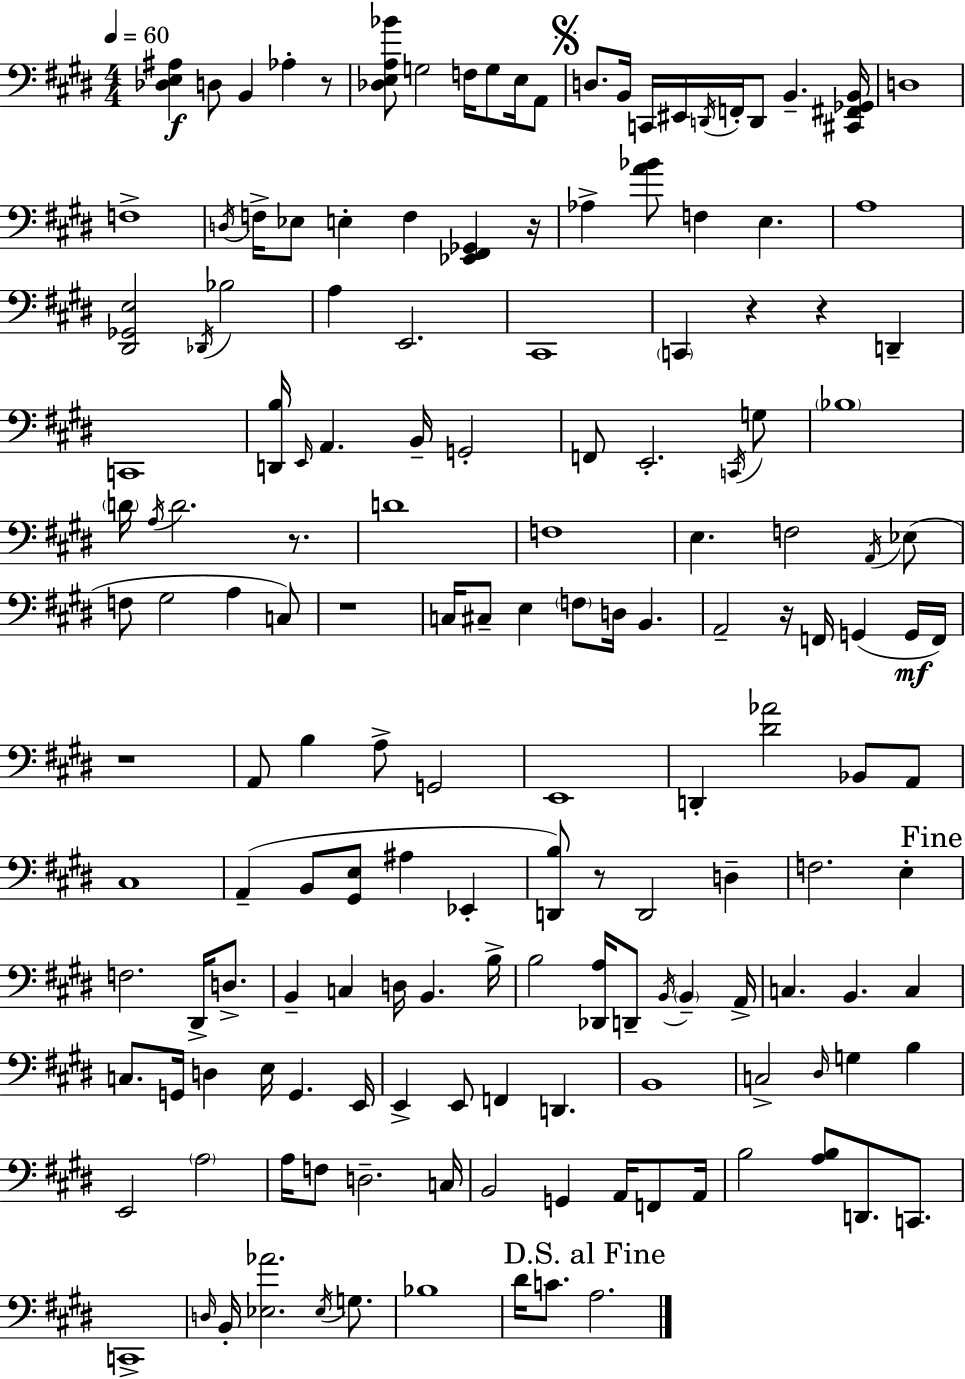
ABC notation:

X:1
T:
M:4/4
L:1/8
Q:1/4=60
K:E clef=bass
!f![_D,E,^A,]2 =D, B,,2 ._A,2 z | [_D,E,A,_B] =G,4 =F,/2 =G, E,/2 A,, !segno!| =D,3/2 B,,/2 =C,,/2 ^E,,/2 {/=D,,/2} .=F,,/2 =D,, !tenuto!B,,3 [^C,,^F,,_G,,B,,]/2 | =D,8 |
!accent!=F,8 | {/=D,/2} !accent!=F,/2 _E, .=E,2 =F,2 [_E,,^F,,_G,,]2 z/2 | !accent!_A,2 [=A_B] =F,2 E,3 | A,8 |
[D,,_G,,E,]4 {/_D,,/2} _B,4 | A,2 E,,6 | C,,8 | =C,,2 z2 z2 !tenuto!=D,,2 |
=C,,8 | [=D,,B,]/2 {E,,/2} A,,3 !tenuto!B,,/2 .=G,,4 | =F,, .E,,6 {/=C,,/2} =G, | _B,8 |
=D/2 {/A,/2} =D6 z3/2 | =D8 | =F,8 | E,3 =F,4 {/A,,/2} (_E, |
=F, G,4 A,2 =C,) | z8 | =C,/2 !tenuto!^C, E,2 =F, =D,/2 B,,3 | !tenuto!A,,4 z/2 =F,,/2 (=G,,2 !mf!=G,,/2 =F,,/2) |
z8 | A,, B,2 !accent!A, =G,,4 | E,,8 | .=D,,2 [^D_A]4 _B,, =A,, |
C,8 | (!tenuto!A,,2 B,, [G,,E,] ^A,2 ._E,,2 | [=D,,B,]) z =D,,4 !tenuto!=D,2 | =F,6 .E,2 "^Fine"|
=F,6 !accent!D,,/2 !accent!=D,3/2 | !tenuto!B,,2 =C,2 =D,/2 B,,3 !accent!B,/2 | B,4 [_D,,A,]/2 !tenuto!=D,, {/B,,/2} !tenuto!B,,2 !accent!A,,/2 | =C,3 B,,3 =C,2 |
=C,3/2 =G,,/2 =D,2 E,/2 =G,,3 E,,/2 | !accent!E,,2 E,, =F,,2 =D,,3 | B,,8 | !accent!=C,4 {D,/2} =G,2 B,2 |
E,,4 A,4 | A,/2 =F, !tenuto!=D,6 =C,/2 | B,,4 =G,,2 A,,/2 =F,, A,,/2 | B,4 [A,B,] =D,,3/2 =C,,3/2 |
!accent!=C,,8 | {=D,/2} .B,,/2 [_E,_A]6 {/_E,/2} =G,3/2 | _B,8 | D/2 =C3/2 A,6 "^D.S. al Fine"|]